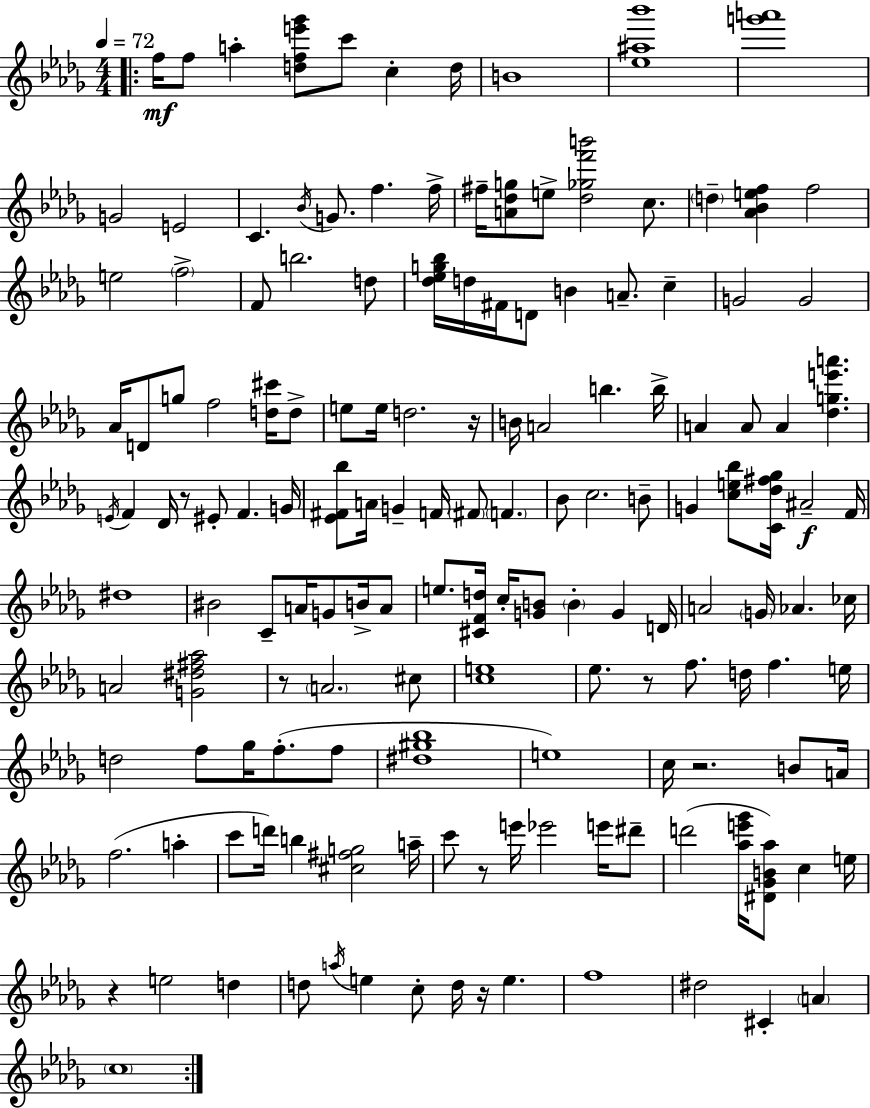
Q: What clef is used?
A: treble